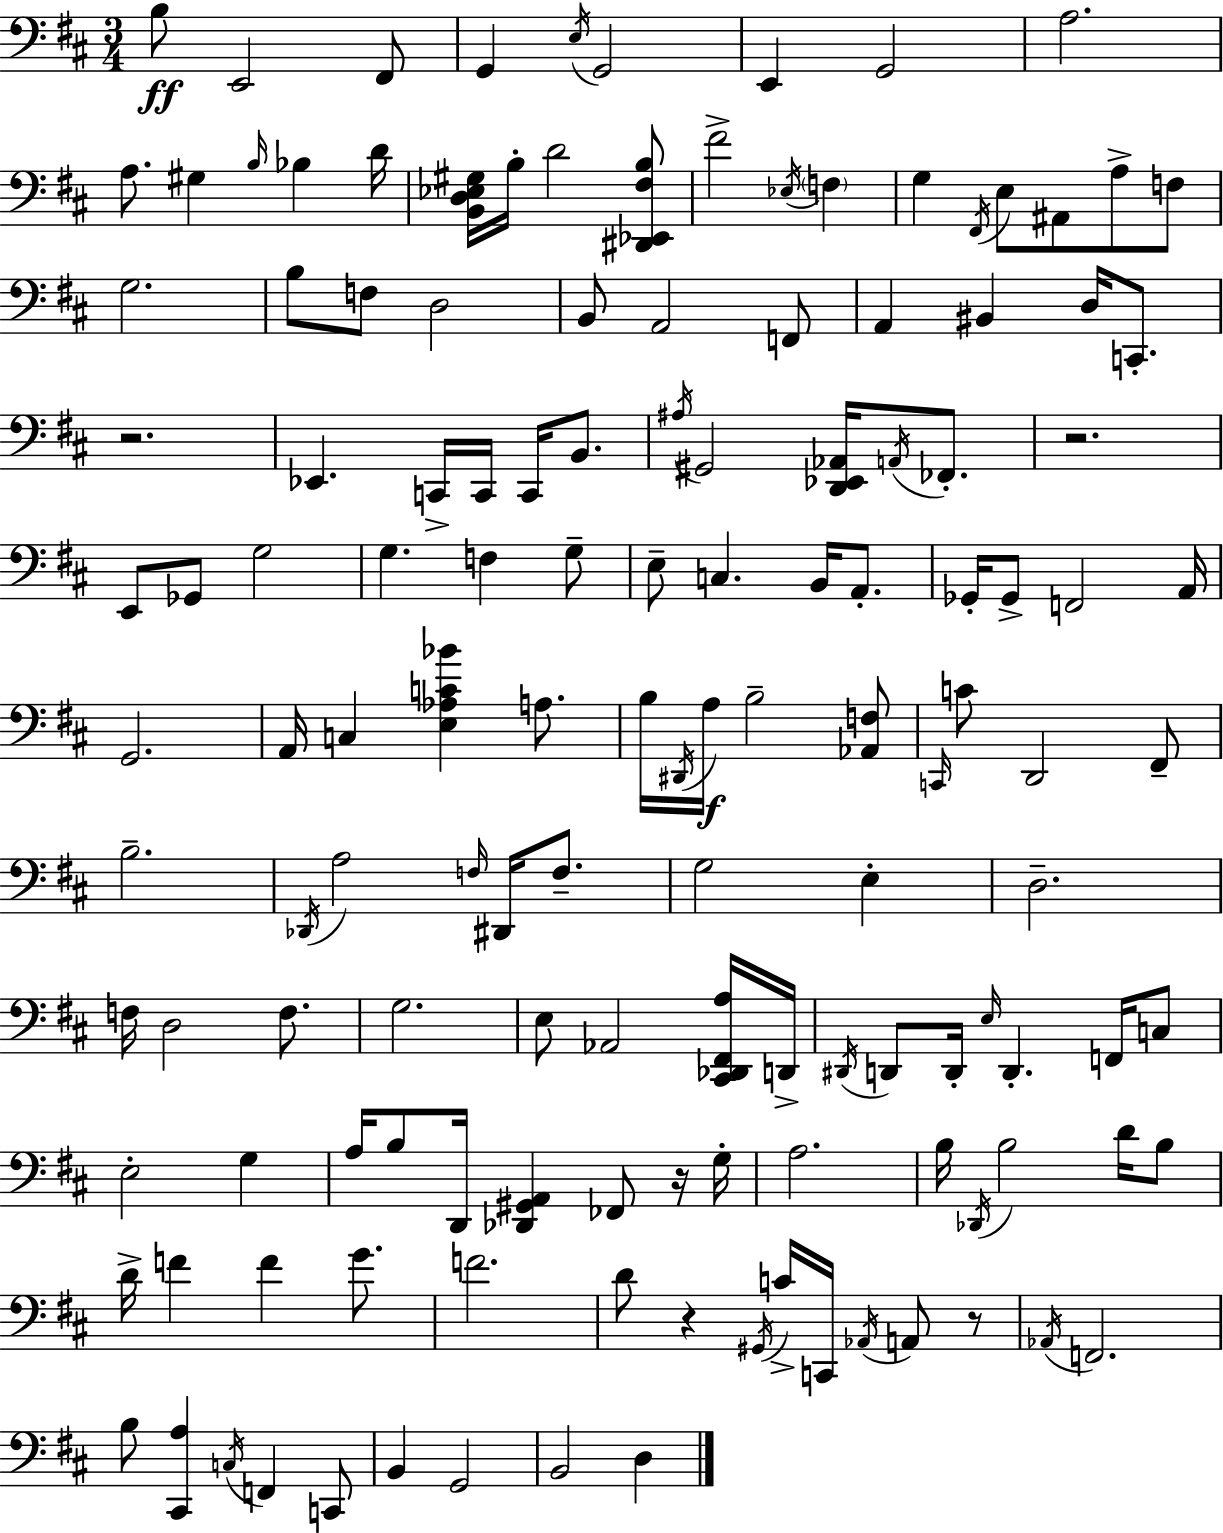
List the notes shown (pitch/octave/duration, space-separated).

B3/e E2/h F#2/e G2/q {E3/s} G2/h E2/q G2/h A3/h. A3/e. G#3/q {B3/s} Bb3/q D4/s [B2,D3,Eb3,G#3]/s B3/s D4/h [D#2,Eb2,F#3,B3]/e F#4/h {Eb3/s} F3/q G3/q {F#2/s} E3/e A#2/e A3/e F3/e G3/h. B3/e F3/e D3/h B2/e A2/h F2/e A2/q B#2/q D3/s C2/e. R/h. Eb2/q. C2/s C2/s C2/s B2/e. {A#3/s} G#2/h [D2,Eb2,Ab2]/s {A2/s} Fb2/e. R/h. E2/e Gb2/e G3/h G3/q. F3/q G3/e E3/e C3/q. B2/s A2/e. Gb2/s Gb2/e F2/h A2/s G2/h. A2/s C3/q [E3,Ab3,C4,Bb4]/q A3/e. B3/s {D#2/s} A3/s B3/h [Ab2,F3]/e {C2/s} C4/e D2/h F#2/e B3/h. {Db2/s} A3/h {F3/s} D#2/s F3/e. G3/h E3/q D3/h. F3/s D3/h F3/e. G3/h. E3/e Ab2/h [C#2,Db2,F#2,A3]/s D2/s {D#2/s} D2/e D2/s {E3/s} D2/q. F2/s C3/e E3/h G3/q A3/s B3/e D2/s [Db2,G#2,A2]/q Fb2/e R/s G3/s A3/h. B3/s {Db2/s} B3/h D4/s B3/e D4/s F4/q F4/q G4/e. F4/h. D4/e R/q {G#2/s} C4/s C2/s {Ab2/s} A2/e R/e {Ab2/s} F2/h. B3/e [C#2,A3]/q {C3/s} F2/q C2/e B2/q G2/h B2/h D3/q